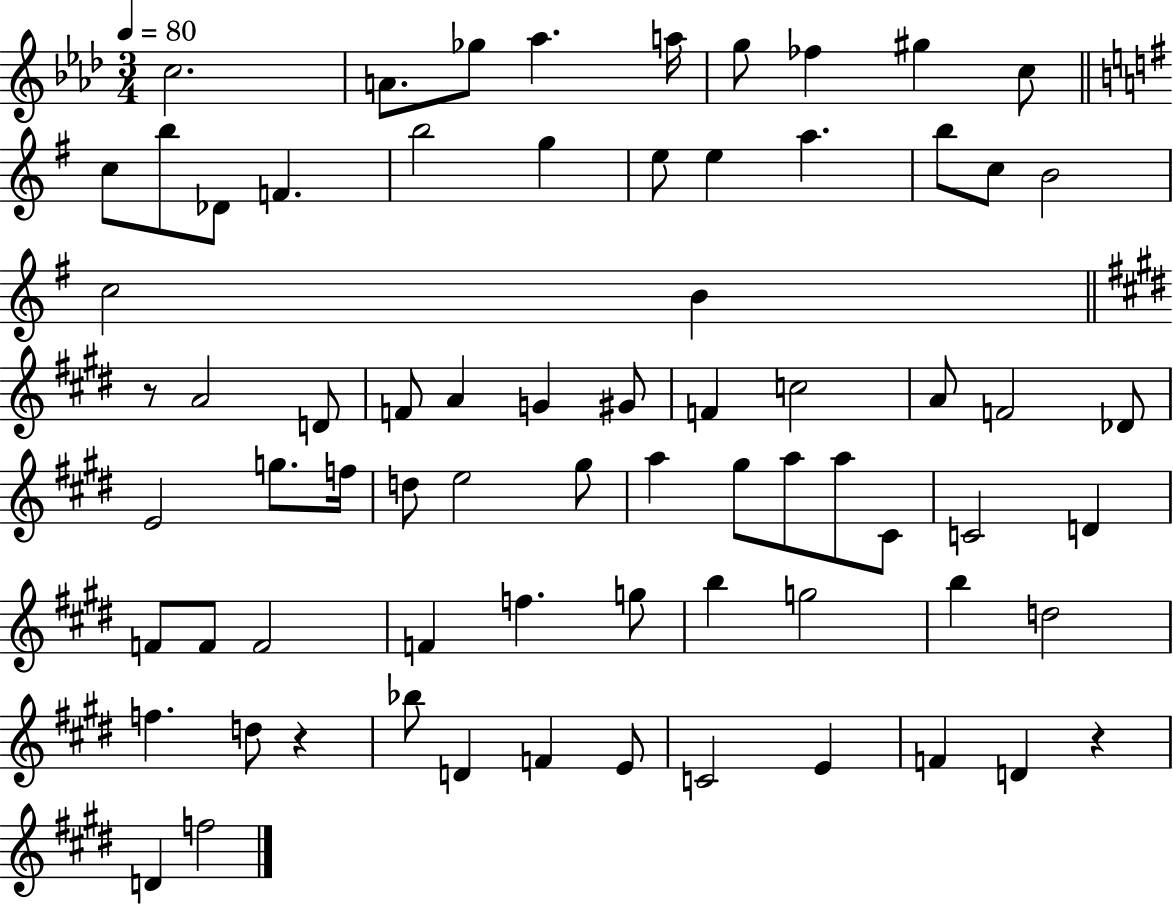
C5/h. A4/e. Gb5/e Ab5/q. A5/s G5/e Fb5/q G#5/q C5/e C5/e B5/e Db4/e F4/q. B5/h G5/q E5/e E5/q A5/q. B5/e C5/e B4/h C5/h B4/q R/e A4/h D4/e F4/e A4/q G4/q G#4/e F4/q C5/h A4/e F4/h Db4/e E4/h G5/e. F5/s D5/e E5/h G#5/e A5/q G#5/e A5/e A5/e C#4/e C4/h D4/q F4/e F4/e F4/h F4/q F5/q. G5/e B5/q G5/h B5/q D5/h F5/q. D5/e R/q Bb5/e D4/q F4/q E4/e C4/h E4/q F4/q D4/q R/q D4/q F5/h